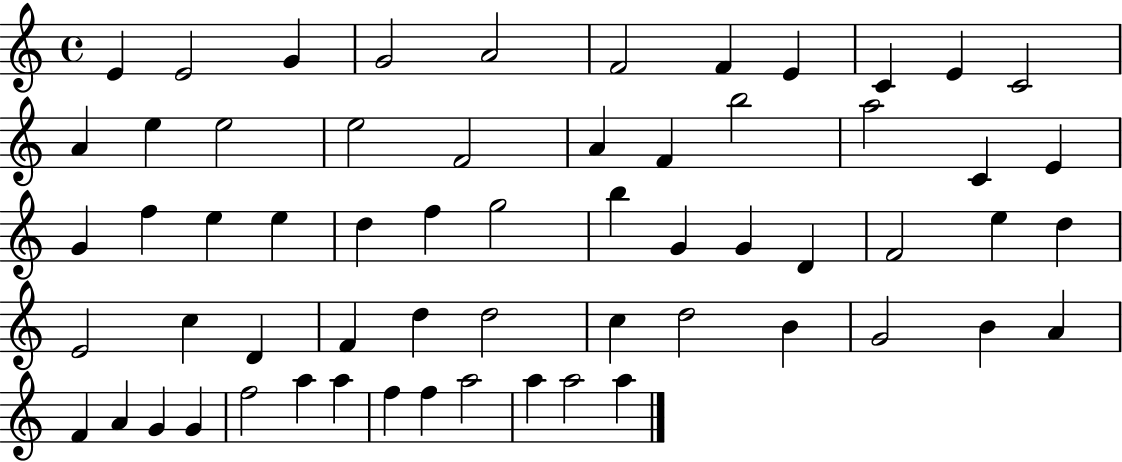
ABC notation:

X:1
T:
M:C
L:1/8
K:C
E2 E4 G2 | G4 A4 | F4 F2 E2 | C2 E2 C4 |
A2 e2 e4 | e4 F4 | A2 F2 b4 | a4 C2 E2 |
G2 f2 e2 e2 | d2 f2 g4 | b2 G2 G2 D2 | F4 e2 d2 |
E4 c2 D2 | F2 d2 d4 | c2 d4 B2 | G4 B2 A2 |
F2 A2 G2 G2 | f4 a2 a2 | f2 f2 a4 | a2 a4 a2 |]